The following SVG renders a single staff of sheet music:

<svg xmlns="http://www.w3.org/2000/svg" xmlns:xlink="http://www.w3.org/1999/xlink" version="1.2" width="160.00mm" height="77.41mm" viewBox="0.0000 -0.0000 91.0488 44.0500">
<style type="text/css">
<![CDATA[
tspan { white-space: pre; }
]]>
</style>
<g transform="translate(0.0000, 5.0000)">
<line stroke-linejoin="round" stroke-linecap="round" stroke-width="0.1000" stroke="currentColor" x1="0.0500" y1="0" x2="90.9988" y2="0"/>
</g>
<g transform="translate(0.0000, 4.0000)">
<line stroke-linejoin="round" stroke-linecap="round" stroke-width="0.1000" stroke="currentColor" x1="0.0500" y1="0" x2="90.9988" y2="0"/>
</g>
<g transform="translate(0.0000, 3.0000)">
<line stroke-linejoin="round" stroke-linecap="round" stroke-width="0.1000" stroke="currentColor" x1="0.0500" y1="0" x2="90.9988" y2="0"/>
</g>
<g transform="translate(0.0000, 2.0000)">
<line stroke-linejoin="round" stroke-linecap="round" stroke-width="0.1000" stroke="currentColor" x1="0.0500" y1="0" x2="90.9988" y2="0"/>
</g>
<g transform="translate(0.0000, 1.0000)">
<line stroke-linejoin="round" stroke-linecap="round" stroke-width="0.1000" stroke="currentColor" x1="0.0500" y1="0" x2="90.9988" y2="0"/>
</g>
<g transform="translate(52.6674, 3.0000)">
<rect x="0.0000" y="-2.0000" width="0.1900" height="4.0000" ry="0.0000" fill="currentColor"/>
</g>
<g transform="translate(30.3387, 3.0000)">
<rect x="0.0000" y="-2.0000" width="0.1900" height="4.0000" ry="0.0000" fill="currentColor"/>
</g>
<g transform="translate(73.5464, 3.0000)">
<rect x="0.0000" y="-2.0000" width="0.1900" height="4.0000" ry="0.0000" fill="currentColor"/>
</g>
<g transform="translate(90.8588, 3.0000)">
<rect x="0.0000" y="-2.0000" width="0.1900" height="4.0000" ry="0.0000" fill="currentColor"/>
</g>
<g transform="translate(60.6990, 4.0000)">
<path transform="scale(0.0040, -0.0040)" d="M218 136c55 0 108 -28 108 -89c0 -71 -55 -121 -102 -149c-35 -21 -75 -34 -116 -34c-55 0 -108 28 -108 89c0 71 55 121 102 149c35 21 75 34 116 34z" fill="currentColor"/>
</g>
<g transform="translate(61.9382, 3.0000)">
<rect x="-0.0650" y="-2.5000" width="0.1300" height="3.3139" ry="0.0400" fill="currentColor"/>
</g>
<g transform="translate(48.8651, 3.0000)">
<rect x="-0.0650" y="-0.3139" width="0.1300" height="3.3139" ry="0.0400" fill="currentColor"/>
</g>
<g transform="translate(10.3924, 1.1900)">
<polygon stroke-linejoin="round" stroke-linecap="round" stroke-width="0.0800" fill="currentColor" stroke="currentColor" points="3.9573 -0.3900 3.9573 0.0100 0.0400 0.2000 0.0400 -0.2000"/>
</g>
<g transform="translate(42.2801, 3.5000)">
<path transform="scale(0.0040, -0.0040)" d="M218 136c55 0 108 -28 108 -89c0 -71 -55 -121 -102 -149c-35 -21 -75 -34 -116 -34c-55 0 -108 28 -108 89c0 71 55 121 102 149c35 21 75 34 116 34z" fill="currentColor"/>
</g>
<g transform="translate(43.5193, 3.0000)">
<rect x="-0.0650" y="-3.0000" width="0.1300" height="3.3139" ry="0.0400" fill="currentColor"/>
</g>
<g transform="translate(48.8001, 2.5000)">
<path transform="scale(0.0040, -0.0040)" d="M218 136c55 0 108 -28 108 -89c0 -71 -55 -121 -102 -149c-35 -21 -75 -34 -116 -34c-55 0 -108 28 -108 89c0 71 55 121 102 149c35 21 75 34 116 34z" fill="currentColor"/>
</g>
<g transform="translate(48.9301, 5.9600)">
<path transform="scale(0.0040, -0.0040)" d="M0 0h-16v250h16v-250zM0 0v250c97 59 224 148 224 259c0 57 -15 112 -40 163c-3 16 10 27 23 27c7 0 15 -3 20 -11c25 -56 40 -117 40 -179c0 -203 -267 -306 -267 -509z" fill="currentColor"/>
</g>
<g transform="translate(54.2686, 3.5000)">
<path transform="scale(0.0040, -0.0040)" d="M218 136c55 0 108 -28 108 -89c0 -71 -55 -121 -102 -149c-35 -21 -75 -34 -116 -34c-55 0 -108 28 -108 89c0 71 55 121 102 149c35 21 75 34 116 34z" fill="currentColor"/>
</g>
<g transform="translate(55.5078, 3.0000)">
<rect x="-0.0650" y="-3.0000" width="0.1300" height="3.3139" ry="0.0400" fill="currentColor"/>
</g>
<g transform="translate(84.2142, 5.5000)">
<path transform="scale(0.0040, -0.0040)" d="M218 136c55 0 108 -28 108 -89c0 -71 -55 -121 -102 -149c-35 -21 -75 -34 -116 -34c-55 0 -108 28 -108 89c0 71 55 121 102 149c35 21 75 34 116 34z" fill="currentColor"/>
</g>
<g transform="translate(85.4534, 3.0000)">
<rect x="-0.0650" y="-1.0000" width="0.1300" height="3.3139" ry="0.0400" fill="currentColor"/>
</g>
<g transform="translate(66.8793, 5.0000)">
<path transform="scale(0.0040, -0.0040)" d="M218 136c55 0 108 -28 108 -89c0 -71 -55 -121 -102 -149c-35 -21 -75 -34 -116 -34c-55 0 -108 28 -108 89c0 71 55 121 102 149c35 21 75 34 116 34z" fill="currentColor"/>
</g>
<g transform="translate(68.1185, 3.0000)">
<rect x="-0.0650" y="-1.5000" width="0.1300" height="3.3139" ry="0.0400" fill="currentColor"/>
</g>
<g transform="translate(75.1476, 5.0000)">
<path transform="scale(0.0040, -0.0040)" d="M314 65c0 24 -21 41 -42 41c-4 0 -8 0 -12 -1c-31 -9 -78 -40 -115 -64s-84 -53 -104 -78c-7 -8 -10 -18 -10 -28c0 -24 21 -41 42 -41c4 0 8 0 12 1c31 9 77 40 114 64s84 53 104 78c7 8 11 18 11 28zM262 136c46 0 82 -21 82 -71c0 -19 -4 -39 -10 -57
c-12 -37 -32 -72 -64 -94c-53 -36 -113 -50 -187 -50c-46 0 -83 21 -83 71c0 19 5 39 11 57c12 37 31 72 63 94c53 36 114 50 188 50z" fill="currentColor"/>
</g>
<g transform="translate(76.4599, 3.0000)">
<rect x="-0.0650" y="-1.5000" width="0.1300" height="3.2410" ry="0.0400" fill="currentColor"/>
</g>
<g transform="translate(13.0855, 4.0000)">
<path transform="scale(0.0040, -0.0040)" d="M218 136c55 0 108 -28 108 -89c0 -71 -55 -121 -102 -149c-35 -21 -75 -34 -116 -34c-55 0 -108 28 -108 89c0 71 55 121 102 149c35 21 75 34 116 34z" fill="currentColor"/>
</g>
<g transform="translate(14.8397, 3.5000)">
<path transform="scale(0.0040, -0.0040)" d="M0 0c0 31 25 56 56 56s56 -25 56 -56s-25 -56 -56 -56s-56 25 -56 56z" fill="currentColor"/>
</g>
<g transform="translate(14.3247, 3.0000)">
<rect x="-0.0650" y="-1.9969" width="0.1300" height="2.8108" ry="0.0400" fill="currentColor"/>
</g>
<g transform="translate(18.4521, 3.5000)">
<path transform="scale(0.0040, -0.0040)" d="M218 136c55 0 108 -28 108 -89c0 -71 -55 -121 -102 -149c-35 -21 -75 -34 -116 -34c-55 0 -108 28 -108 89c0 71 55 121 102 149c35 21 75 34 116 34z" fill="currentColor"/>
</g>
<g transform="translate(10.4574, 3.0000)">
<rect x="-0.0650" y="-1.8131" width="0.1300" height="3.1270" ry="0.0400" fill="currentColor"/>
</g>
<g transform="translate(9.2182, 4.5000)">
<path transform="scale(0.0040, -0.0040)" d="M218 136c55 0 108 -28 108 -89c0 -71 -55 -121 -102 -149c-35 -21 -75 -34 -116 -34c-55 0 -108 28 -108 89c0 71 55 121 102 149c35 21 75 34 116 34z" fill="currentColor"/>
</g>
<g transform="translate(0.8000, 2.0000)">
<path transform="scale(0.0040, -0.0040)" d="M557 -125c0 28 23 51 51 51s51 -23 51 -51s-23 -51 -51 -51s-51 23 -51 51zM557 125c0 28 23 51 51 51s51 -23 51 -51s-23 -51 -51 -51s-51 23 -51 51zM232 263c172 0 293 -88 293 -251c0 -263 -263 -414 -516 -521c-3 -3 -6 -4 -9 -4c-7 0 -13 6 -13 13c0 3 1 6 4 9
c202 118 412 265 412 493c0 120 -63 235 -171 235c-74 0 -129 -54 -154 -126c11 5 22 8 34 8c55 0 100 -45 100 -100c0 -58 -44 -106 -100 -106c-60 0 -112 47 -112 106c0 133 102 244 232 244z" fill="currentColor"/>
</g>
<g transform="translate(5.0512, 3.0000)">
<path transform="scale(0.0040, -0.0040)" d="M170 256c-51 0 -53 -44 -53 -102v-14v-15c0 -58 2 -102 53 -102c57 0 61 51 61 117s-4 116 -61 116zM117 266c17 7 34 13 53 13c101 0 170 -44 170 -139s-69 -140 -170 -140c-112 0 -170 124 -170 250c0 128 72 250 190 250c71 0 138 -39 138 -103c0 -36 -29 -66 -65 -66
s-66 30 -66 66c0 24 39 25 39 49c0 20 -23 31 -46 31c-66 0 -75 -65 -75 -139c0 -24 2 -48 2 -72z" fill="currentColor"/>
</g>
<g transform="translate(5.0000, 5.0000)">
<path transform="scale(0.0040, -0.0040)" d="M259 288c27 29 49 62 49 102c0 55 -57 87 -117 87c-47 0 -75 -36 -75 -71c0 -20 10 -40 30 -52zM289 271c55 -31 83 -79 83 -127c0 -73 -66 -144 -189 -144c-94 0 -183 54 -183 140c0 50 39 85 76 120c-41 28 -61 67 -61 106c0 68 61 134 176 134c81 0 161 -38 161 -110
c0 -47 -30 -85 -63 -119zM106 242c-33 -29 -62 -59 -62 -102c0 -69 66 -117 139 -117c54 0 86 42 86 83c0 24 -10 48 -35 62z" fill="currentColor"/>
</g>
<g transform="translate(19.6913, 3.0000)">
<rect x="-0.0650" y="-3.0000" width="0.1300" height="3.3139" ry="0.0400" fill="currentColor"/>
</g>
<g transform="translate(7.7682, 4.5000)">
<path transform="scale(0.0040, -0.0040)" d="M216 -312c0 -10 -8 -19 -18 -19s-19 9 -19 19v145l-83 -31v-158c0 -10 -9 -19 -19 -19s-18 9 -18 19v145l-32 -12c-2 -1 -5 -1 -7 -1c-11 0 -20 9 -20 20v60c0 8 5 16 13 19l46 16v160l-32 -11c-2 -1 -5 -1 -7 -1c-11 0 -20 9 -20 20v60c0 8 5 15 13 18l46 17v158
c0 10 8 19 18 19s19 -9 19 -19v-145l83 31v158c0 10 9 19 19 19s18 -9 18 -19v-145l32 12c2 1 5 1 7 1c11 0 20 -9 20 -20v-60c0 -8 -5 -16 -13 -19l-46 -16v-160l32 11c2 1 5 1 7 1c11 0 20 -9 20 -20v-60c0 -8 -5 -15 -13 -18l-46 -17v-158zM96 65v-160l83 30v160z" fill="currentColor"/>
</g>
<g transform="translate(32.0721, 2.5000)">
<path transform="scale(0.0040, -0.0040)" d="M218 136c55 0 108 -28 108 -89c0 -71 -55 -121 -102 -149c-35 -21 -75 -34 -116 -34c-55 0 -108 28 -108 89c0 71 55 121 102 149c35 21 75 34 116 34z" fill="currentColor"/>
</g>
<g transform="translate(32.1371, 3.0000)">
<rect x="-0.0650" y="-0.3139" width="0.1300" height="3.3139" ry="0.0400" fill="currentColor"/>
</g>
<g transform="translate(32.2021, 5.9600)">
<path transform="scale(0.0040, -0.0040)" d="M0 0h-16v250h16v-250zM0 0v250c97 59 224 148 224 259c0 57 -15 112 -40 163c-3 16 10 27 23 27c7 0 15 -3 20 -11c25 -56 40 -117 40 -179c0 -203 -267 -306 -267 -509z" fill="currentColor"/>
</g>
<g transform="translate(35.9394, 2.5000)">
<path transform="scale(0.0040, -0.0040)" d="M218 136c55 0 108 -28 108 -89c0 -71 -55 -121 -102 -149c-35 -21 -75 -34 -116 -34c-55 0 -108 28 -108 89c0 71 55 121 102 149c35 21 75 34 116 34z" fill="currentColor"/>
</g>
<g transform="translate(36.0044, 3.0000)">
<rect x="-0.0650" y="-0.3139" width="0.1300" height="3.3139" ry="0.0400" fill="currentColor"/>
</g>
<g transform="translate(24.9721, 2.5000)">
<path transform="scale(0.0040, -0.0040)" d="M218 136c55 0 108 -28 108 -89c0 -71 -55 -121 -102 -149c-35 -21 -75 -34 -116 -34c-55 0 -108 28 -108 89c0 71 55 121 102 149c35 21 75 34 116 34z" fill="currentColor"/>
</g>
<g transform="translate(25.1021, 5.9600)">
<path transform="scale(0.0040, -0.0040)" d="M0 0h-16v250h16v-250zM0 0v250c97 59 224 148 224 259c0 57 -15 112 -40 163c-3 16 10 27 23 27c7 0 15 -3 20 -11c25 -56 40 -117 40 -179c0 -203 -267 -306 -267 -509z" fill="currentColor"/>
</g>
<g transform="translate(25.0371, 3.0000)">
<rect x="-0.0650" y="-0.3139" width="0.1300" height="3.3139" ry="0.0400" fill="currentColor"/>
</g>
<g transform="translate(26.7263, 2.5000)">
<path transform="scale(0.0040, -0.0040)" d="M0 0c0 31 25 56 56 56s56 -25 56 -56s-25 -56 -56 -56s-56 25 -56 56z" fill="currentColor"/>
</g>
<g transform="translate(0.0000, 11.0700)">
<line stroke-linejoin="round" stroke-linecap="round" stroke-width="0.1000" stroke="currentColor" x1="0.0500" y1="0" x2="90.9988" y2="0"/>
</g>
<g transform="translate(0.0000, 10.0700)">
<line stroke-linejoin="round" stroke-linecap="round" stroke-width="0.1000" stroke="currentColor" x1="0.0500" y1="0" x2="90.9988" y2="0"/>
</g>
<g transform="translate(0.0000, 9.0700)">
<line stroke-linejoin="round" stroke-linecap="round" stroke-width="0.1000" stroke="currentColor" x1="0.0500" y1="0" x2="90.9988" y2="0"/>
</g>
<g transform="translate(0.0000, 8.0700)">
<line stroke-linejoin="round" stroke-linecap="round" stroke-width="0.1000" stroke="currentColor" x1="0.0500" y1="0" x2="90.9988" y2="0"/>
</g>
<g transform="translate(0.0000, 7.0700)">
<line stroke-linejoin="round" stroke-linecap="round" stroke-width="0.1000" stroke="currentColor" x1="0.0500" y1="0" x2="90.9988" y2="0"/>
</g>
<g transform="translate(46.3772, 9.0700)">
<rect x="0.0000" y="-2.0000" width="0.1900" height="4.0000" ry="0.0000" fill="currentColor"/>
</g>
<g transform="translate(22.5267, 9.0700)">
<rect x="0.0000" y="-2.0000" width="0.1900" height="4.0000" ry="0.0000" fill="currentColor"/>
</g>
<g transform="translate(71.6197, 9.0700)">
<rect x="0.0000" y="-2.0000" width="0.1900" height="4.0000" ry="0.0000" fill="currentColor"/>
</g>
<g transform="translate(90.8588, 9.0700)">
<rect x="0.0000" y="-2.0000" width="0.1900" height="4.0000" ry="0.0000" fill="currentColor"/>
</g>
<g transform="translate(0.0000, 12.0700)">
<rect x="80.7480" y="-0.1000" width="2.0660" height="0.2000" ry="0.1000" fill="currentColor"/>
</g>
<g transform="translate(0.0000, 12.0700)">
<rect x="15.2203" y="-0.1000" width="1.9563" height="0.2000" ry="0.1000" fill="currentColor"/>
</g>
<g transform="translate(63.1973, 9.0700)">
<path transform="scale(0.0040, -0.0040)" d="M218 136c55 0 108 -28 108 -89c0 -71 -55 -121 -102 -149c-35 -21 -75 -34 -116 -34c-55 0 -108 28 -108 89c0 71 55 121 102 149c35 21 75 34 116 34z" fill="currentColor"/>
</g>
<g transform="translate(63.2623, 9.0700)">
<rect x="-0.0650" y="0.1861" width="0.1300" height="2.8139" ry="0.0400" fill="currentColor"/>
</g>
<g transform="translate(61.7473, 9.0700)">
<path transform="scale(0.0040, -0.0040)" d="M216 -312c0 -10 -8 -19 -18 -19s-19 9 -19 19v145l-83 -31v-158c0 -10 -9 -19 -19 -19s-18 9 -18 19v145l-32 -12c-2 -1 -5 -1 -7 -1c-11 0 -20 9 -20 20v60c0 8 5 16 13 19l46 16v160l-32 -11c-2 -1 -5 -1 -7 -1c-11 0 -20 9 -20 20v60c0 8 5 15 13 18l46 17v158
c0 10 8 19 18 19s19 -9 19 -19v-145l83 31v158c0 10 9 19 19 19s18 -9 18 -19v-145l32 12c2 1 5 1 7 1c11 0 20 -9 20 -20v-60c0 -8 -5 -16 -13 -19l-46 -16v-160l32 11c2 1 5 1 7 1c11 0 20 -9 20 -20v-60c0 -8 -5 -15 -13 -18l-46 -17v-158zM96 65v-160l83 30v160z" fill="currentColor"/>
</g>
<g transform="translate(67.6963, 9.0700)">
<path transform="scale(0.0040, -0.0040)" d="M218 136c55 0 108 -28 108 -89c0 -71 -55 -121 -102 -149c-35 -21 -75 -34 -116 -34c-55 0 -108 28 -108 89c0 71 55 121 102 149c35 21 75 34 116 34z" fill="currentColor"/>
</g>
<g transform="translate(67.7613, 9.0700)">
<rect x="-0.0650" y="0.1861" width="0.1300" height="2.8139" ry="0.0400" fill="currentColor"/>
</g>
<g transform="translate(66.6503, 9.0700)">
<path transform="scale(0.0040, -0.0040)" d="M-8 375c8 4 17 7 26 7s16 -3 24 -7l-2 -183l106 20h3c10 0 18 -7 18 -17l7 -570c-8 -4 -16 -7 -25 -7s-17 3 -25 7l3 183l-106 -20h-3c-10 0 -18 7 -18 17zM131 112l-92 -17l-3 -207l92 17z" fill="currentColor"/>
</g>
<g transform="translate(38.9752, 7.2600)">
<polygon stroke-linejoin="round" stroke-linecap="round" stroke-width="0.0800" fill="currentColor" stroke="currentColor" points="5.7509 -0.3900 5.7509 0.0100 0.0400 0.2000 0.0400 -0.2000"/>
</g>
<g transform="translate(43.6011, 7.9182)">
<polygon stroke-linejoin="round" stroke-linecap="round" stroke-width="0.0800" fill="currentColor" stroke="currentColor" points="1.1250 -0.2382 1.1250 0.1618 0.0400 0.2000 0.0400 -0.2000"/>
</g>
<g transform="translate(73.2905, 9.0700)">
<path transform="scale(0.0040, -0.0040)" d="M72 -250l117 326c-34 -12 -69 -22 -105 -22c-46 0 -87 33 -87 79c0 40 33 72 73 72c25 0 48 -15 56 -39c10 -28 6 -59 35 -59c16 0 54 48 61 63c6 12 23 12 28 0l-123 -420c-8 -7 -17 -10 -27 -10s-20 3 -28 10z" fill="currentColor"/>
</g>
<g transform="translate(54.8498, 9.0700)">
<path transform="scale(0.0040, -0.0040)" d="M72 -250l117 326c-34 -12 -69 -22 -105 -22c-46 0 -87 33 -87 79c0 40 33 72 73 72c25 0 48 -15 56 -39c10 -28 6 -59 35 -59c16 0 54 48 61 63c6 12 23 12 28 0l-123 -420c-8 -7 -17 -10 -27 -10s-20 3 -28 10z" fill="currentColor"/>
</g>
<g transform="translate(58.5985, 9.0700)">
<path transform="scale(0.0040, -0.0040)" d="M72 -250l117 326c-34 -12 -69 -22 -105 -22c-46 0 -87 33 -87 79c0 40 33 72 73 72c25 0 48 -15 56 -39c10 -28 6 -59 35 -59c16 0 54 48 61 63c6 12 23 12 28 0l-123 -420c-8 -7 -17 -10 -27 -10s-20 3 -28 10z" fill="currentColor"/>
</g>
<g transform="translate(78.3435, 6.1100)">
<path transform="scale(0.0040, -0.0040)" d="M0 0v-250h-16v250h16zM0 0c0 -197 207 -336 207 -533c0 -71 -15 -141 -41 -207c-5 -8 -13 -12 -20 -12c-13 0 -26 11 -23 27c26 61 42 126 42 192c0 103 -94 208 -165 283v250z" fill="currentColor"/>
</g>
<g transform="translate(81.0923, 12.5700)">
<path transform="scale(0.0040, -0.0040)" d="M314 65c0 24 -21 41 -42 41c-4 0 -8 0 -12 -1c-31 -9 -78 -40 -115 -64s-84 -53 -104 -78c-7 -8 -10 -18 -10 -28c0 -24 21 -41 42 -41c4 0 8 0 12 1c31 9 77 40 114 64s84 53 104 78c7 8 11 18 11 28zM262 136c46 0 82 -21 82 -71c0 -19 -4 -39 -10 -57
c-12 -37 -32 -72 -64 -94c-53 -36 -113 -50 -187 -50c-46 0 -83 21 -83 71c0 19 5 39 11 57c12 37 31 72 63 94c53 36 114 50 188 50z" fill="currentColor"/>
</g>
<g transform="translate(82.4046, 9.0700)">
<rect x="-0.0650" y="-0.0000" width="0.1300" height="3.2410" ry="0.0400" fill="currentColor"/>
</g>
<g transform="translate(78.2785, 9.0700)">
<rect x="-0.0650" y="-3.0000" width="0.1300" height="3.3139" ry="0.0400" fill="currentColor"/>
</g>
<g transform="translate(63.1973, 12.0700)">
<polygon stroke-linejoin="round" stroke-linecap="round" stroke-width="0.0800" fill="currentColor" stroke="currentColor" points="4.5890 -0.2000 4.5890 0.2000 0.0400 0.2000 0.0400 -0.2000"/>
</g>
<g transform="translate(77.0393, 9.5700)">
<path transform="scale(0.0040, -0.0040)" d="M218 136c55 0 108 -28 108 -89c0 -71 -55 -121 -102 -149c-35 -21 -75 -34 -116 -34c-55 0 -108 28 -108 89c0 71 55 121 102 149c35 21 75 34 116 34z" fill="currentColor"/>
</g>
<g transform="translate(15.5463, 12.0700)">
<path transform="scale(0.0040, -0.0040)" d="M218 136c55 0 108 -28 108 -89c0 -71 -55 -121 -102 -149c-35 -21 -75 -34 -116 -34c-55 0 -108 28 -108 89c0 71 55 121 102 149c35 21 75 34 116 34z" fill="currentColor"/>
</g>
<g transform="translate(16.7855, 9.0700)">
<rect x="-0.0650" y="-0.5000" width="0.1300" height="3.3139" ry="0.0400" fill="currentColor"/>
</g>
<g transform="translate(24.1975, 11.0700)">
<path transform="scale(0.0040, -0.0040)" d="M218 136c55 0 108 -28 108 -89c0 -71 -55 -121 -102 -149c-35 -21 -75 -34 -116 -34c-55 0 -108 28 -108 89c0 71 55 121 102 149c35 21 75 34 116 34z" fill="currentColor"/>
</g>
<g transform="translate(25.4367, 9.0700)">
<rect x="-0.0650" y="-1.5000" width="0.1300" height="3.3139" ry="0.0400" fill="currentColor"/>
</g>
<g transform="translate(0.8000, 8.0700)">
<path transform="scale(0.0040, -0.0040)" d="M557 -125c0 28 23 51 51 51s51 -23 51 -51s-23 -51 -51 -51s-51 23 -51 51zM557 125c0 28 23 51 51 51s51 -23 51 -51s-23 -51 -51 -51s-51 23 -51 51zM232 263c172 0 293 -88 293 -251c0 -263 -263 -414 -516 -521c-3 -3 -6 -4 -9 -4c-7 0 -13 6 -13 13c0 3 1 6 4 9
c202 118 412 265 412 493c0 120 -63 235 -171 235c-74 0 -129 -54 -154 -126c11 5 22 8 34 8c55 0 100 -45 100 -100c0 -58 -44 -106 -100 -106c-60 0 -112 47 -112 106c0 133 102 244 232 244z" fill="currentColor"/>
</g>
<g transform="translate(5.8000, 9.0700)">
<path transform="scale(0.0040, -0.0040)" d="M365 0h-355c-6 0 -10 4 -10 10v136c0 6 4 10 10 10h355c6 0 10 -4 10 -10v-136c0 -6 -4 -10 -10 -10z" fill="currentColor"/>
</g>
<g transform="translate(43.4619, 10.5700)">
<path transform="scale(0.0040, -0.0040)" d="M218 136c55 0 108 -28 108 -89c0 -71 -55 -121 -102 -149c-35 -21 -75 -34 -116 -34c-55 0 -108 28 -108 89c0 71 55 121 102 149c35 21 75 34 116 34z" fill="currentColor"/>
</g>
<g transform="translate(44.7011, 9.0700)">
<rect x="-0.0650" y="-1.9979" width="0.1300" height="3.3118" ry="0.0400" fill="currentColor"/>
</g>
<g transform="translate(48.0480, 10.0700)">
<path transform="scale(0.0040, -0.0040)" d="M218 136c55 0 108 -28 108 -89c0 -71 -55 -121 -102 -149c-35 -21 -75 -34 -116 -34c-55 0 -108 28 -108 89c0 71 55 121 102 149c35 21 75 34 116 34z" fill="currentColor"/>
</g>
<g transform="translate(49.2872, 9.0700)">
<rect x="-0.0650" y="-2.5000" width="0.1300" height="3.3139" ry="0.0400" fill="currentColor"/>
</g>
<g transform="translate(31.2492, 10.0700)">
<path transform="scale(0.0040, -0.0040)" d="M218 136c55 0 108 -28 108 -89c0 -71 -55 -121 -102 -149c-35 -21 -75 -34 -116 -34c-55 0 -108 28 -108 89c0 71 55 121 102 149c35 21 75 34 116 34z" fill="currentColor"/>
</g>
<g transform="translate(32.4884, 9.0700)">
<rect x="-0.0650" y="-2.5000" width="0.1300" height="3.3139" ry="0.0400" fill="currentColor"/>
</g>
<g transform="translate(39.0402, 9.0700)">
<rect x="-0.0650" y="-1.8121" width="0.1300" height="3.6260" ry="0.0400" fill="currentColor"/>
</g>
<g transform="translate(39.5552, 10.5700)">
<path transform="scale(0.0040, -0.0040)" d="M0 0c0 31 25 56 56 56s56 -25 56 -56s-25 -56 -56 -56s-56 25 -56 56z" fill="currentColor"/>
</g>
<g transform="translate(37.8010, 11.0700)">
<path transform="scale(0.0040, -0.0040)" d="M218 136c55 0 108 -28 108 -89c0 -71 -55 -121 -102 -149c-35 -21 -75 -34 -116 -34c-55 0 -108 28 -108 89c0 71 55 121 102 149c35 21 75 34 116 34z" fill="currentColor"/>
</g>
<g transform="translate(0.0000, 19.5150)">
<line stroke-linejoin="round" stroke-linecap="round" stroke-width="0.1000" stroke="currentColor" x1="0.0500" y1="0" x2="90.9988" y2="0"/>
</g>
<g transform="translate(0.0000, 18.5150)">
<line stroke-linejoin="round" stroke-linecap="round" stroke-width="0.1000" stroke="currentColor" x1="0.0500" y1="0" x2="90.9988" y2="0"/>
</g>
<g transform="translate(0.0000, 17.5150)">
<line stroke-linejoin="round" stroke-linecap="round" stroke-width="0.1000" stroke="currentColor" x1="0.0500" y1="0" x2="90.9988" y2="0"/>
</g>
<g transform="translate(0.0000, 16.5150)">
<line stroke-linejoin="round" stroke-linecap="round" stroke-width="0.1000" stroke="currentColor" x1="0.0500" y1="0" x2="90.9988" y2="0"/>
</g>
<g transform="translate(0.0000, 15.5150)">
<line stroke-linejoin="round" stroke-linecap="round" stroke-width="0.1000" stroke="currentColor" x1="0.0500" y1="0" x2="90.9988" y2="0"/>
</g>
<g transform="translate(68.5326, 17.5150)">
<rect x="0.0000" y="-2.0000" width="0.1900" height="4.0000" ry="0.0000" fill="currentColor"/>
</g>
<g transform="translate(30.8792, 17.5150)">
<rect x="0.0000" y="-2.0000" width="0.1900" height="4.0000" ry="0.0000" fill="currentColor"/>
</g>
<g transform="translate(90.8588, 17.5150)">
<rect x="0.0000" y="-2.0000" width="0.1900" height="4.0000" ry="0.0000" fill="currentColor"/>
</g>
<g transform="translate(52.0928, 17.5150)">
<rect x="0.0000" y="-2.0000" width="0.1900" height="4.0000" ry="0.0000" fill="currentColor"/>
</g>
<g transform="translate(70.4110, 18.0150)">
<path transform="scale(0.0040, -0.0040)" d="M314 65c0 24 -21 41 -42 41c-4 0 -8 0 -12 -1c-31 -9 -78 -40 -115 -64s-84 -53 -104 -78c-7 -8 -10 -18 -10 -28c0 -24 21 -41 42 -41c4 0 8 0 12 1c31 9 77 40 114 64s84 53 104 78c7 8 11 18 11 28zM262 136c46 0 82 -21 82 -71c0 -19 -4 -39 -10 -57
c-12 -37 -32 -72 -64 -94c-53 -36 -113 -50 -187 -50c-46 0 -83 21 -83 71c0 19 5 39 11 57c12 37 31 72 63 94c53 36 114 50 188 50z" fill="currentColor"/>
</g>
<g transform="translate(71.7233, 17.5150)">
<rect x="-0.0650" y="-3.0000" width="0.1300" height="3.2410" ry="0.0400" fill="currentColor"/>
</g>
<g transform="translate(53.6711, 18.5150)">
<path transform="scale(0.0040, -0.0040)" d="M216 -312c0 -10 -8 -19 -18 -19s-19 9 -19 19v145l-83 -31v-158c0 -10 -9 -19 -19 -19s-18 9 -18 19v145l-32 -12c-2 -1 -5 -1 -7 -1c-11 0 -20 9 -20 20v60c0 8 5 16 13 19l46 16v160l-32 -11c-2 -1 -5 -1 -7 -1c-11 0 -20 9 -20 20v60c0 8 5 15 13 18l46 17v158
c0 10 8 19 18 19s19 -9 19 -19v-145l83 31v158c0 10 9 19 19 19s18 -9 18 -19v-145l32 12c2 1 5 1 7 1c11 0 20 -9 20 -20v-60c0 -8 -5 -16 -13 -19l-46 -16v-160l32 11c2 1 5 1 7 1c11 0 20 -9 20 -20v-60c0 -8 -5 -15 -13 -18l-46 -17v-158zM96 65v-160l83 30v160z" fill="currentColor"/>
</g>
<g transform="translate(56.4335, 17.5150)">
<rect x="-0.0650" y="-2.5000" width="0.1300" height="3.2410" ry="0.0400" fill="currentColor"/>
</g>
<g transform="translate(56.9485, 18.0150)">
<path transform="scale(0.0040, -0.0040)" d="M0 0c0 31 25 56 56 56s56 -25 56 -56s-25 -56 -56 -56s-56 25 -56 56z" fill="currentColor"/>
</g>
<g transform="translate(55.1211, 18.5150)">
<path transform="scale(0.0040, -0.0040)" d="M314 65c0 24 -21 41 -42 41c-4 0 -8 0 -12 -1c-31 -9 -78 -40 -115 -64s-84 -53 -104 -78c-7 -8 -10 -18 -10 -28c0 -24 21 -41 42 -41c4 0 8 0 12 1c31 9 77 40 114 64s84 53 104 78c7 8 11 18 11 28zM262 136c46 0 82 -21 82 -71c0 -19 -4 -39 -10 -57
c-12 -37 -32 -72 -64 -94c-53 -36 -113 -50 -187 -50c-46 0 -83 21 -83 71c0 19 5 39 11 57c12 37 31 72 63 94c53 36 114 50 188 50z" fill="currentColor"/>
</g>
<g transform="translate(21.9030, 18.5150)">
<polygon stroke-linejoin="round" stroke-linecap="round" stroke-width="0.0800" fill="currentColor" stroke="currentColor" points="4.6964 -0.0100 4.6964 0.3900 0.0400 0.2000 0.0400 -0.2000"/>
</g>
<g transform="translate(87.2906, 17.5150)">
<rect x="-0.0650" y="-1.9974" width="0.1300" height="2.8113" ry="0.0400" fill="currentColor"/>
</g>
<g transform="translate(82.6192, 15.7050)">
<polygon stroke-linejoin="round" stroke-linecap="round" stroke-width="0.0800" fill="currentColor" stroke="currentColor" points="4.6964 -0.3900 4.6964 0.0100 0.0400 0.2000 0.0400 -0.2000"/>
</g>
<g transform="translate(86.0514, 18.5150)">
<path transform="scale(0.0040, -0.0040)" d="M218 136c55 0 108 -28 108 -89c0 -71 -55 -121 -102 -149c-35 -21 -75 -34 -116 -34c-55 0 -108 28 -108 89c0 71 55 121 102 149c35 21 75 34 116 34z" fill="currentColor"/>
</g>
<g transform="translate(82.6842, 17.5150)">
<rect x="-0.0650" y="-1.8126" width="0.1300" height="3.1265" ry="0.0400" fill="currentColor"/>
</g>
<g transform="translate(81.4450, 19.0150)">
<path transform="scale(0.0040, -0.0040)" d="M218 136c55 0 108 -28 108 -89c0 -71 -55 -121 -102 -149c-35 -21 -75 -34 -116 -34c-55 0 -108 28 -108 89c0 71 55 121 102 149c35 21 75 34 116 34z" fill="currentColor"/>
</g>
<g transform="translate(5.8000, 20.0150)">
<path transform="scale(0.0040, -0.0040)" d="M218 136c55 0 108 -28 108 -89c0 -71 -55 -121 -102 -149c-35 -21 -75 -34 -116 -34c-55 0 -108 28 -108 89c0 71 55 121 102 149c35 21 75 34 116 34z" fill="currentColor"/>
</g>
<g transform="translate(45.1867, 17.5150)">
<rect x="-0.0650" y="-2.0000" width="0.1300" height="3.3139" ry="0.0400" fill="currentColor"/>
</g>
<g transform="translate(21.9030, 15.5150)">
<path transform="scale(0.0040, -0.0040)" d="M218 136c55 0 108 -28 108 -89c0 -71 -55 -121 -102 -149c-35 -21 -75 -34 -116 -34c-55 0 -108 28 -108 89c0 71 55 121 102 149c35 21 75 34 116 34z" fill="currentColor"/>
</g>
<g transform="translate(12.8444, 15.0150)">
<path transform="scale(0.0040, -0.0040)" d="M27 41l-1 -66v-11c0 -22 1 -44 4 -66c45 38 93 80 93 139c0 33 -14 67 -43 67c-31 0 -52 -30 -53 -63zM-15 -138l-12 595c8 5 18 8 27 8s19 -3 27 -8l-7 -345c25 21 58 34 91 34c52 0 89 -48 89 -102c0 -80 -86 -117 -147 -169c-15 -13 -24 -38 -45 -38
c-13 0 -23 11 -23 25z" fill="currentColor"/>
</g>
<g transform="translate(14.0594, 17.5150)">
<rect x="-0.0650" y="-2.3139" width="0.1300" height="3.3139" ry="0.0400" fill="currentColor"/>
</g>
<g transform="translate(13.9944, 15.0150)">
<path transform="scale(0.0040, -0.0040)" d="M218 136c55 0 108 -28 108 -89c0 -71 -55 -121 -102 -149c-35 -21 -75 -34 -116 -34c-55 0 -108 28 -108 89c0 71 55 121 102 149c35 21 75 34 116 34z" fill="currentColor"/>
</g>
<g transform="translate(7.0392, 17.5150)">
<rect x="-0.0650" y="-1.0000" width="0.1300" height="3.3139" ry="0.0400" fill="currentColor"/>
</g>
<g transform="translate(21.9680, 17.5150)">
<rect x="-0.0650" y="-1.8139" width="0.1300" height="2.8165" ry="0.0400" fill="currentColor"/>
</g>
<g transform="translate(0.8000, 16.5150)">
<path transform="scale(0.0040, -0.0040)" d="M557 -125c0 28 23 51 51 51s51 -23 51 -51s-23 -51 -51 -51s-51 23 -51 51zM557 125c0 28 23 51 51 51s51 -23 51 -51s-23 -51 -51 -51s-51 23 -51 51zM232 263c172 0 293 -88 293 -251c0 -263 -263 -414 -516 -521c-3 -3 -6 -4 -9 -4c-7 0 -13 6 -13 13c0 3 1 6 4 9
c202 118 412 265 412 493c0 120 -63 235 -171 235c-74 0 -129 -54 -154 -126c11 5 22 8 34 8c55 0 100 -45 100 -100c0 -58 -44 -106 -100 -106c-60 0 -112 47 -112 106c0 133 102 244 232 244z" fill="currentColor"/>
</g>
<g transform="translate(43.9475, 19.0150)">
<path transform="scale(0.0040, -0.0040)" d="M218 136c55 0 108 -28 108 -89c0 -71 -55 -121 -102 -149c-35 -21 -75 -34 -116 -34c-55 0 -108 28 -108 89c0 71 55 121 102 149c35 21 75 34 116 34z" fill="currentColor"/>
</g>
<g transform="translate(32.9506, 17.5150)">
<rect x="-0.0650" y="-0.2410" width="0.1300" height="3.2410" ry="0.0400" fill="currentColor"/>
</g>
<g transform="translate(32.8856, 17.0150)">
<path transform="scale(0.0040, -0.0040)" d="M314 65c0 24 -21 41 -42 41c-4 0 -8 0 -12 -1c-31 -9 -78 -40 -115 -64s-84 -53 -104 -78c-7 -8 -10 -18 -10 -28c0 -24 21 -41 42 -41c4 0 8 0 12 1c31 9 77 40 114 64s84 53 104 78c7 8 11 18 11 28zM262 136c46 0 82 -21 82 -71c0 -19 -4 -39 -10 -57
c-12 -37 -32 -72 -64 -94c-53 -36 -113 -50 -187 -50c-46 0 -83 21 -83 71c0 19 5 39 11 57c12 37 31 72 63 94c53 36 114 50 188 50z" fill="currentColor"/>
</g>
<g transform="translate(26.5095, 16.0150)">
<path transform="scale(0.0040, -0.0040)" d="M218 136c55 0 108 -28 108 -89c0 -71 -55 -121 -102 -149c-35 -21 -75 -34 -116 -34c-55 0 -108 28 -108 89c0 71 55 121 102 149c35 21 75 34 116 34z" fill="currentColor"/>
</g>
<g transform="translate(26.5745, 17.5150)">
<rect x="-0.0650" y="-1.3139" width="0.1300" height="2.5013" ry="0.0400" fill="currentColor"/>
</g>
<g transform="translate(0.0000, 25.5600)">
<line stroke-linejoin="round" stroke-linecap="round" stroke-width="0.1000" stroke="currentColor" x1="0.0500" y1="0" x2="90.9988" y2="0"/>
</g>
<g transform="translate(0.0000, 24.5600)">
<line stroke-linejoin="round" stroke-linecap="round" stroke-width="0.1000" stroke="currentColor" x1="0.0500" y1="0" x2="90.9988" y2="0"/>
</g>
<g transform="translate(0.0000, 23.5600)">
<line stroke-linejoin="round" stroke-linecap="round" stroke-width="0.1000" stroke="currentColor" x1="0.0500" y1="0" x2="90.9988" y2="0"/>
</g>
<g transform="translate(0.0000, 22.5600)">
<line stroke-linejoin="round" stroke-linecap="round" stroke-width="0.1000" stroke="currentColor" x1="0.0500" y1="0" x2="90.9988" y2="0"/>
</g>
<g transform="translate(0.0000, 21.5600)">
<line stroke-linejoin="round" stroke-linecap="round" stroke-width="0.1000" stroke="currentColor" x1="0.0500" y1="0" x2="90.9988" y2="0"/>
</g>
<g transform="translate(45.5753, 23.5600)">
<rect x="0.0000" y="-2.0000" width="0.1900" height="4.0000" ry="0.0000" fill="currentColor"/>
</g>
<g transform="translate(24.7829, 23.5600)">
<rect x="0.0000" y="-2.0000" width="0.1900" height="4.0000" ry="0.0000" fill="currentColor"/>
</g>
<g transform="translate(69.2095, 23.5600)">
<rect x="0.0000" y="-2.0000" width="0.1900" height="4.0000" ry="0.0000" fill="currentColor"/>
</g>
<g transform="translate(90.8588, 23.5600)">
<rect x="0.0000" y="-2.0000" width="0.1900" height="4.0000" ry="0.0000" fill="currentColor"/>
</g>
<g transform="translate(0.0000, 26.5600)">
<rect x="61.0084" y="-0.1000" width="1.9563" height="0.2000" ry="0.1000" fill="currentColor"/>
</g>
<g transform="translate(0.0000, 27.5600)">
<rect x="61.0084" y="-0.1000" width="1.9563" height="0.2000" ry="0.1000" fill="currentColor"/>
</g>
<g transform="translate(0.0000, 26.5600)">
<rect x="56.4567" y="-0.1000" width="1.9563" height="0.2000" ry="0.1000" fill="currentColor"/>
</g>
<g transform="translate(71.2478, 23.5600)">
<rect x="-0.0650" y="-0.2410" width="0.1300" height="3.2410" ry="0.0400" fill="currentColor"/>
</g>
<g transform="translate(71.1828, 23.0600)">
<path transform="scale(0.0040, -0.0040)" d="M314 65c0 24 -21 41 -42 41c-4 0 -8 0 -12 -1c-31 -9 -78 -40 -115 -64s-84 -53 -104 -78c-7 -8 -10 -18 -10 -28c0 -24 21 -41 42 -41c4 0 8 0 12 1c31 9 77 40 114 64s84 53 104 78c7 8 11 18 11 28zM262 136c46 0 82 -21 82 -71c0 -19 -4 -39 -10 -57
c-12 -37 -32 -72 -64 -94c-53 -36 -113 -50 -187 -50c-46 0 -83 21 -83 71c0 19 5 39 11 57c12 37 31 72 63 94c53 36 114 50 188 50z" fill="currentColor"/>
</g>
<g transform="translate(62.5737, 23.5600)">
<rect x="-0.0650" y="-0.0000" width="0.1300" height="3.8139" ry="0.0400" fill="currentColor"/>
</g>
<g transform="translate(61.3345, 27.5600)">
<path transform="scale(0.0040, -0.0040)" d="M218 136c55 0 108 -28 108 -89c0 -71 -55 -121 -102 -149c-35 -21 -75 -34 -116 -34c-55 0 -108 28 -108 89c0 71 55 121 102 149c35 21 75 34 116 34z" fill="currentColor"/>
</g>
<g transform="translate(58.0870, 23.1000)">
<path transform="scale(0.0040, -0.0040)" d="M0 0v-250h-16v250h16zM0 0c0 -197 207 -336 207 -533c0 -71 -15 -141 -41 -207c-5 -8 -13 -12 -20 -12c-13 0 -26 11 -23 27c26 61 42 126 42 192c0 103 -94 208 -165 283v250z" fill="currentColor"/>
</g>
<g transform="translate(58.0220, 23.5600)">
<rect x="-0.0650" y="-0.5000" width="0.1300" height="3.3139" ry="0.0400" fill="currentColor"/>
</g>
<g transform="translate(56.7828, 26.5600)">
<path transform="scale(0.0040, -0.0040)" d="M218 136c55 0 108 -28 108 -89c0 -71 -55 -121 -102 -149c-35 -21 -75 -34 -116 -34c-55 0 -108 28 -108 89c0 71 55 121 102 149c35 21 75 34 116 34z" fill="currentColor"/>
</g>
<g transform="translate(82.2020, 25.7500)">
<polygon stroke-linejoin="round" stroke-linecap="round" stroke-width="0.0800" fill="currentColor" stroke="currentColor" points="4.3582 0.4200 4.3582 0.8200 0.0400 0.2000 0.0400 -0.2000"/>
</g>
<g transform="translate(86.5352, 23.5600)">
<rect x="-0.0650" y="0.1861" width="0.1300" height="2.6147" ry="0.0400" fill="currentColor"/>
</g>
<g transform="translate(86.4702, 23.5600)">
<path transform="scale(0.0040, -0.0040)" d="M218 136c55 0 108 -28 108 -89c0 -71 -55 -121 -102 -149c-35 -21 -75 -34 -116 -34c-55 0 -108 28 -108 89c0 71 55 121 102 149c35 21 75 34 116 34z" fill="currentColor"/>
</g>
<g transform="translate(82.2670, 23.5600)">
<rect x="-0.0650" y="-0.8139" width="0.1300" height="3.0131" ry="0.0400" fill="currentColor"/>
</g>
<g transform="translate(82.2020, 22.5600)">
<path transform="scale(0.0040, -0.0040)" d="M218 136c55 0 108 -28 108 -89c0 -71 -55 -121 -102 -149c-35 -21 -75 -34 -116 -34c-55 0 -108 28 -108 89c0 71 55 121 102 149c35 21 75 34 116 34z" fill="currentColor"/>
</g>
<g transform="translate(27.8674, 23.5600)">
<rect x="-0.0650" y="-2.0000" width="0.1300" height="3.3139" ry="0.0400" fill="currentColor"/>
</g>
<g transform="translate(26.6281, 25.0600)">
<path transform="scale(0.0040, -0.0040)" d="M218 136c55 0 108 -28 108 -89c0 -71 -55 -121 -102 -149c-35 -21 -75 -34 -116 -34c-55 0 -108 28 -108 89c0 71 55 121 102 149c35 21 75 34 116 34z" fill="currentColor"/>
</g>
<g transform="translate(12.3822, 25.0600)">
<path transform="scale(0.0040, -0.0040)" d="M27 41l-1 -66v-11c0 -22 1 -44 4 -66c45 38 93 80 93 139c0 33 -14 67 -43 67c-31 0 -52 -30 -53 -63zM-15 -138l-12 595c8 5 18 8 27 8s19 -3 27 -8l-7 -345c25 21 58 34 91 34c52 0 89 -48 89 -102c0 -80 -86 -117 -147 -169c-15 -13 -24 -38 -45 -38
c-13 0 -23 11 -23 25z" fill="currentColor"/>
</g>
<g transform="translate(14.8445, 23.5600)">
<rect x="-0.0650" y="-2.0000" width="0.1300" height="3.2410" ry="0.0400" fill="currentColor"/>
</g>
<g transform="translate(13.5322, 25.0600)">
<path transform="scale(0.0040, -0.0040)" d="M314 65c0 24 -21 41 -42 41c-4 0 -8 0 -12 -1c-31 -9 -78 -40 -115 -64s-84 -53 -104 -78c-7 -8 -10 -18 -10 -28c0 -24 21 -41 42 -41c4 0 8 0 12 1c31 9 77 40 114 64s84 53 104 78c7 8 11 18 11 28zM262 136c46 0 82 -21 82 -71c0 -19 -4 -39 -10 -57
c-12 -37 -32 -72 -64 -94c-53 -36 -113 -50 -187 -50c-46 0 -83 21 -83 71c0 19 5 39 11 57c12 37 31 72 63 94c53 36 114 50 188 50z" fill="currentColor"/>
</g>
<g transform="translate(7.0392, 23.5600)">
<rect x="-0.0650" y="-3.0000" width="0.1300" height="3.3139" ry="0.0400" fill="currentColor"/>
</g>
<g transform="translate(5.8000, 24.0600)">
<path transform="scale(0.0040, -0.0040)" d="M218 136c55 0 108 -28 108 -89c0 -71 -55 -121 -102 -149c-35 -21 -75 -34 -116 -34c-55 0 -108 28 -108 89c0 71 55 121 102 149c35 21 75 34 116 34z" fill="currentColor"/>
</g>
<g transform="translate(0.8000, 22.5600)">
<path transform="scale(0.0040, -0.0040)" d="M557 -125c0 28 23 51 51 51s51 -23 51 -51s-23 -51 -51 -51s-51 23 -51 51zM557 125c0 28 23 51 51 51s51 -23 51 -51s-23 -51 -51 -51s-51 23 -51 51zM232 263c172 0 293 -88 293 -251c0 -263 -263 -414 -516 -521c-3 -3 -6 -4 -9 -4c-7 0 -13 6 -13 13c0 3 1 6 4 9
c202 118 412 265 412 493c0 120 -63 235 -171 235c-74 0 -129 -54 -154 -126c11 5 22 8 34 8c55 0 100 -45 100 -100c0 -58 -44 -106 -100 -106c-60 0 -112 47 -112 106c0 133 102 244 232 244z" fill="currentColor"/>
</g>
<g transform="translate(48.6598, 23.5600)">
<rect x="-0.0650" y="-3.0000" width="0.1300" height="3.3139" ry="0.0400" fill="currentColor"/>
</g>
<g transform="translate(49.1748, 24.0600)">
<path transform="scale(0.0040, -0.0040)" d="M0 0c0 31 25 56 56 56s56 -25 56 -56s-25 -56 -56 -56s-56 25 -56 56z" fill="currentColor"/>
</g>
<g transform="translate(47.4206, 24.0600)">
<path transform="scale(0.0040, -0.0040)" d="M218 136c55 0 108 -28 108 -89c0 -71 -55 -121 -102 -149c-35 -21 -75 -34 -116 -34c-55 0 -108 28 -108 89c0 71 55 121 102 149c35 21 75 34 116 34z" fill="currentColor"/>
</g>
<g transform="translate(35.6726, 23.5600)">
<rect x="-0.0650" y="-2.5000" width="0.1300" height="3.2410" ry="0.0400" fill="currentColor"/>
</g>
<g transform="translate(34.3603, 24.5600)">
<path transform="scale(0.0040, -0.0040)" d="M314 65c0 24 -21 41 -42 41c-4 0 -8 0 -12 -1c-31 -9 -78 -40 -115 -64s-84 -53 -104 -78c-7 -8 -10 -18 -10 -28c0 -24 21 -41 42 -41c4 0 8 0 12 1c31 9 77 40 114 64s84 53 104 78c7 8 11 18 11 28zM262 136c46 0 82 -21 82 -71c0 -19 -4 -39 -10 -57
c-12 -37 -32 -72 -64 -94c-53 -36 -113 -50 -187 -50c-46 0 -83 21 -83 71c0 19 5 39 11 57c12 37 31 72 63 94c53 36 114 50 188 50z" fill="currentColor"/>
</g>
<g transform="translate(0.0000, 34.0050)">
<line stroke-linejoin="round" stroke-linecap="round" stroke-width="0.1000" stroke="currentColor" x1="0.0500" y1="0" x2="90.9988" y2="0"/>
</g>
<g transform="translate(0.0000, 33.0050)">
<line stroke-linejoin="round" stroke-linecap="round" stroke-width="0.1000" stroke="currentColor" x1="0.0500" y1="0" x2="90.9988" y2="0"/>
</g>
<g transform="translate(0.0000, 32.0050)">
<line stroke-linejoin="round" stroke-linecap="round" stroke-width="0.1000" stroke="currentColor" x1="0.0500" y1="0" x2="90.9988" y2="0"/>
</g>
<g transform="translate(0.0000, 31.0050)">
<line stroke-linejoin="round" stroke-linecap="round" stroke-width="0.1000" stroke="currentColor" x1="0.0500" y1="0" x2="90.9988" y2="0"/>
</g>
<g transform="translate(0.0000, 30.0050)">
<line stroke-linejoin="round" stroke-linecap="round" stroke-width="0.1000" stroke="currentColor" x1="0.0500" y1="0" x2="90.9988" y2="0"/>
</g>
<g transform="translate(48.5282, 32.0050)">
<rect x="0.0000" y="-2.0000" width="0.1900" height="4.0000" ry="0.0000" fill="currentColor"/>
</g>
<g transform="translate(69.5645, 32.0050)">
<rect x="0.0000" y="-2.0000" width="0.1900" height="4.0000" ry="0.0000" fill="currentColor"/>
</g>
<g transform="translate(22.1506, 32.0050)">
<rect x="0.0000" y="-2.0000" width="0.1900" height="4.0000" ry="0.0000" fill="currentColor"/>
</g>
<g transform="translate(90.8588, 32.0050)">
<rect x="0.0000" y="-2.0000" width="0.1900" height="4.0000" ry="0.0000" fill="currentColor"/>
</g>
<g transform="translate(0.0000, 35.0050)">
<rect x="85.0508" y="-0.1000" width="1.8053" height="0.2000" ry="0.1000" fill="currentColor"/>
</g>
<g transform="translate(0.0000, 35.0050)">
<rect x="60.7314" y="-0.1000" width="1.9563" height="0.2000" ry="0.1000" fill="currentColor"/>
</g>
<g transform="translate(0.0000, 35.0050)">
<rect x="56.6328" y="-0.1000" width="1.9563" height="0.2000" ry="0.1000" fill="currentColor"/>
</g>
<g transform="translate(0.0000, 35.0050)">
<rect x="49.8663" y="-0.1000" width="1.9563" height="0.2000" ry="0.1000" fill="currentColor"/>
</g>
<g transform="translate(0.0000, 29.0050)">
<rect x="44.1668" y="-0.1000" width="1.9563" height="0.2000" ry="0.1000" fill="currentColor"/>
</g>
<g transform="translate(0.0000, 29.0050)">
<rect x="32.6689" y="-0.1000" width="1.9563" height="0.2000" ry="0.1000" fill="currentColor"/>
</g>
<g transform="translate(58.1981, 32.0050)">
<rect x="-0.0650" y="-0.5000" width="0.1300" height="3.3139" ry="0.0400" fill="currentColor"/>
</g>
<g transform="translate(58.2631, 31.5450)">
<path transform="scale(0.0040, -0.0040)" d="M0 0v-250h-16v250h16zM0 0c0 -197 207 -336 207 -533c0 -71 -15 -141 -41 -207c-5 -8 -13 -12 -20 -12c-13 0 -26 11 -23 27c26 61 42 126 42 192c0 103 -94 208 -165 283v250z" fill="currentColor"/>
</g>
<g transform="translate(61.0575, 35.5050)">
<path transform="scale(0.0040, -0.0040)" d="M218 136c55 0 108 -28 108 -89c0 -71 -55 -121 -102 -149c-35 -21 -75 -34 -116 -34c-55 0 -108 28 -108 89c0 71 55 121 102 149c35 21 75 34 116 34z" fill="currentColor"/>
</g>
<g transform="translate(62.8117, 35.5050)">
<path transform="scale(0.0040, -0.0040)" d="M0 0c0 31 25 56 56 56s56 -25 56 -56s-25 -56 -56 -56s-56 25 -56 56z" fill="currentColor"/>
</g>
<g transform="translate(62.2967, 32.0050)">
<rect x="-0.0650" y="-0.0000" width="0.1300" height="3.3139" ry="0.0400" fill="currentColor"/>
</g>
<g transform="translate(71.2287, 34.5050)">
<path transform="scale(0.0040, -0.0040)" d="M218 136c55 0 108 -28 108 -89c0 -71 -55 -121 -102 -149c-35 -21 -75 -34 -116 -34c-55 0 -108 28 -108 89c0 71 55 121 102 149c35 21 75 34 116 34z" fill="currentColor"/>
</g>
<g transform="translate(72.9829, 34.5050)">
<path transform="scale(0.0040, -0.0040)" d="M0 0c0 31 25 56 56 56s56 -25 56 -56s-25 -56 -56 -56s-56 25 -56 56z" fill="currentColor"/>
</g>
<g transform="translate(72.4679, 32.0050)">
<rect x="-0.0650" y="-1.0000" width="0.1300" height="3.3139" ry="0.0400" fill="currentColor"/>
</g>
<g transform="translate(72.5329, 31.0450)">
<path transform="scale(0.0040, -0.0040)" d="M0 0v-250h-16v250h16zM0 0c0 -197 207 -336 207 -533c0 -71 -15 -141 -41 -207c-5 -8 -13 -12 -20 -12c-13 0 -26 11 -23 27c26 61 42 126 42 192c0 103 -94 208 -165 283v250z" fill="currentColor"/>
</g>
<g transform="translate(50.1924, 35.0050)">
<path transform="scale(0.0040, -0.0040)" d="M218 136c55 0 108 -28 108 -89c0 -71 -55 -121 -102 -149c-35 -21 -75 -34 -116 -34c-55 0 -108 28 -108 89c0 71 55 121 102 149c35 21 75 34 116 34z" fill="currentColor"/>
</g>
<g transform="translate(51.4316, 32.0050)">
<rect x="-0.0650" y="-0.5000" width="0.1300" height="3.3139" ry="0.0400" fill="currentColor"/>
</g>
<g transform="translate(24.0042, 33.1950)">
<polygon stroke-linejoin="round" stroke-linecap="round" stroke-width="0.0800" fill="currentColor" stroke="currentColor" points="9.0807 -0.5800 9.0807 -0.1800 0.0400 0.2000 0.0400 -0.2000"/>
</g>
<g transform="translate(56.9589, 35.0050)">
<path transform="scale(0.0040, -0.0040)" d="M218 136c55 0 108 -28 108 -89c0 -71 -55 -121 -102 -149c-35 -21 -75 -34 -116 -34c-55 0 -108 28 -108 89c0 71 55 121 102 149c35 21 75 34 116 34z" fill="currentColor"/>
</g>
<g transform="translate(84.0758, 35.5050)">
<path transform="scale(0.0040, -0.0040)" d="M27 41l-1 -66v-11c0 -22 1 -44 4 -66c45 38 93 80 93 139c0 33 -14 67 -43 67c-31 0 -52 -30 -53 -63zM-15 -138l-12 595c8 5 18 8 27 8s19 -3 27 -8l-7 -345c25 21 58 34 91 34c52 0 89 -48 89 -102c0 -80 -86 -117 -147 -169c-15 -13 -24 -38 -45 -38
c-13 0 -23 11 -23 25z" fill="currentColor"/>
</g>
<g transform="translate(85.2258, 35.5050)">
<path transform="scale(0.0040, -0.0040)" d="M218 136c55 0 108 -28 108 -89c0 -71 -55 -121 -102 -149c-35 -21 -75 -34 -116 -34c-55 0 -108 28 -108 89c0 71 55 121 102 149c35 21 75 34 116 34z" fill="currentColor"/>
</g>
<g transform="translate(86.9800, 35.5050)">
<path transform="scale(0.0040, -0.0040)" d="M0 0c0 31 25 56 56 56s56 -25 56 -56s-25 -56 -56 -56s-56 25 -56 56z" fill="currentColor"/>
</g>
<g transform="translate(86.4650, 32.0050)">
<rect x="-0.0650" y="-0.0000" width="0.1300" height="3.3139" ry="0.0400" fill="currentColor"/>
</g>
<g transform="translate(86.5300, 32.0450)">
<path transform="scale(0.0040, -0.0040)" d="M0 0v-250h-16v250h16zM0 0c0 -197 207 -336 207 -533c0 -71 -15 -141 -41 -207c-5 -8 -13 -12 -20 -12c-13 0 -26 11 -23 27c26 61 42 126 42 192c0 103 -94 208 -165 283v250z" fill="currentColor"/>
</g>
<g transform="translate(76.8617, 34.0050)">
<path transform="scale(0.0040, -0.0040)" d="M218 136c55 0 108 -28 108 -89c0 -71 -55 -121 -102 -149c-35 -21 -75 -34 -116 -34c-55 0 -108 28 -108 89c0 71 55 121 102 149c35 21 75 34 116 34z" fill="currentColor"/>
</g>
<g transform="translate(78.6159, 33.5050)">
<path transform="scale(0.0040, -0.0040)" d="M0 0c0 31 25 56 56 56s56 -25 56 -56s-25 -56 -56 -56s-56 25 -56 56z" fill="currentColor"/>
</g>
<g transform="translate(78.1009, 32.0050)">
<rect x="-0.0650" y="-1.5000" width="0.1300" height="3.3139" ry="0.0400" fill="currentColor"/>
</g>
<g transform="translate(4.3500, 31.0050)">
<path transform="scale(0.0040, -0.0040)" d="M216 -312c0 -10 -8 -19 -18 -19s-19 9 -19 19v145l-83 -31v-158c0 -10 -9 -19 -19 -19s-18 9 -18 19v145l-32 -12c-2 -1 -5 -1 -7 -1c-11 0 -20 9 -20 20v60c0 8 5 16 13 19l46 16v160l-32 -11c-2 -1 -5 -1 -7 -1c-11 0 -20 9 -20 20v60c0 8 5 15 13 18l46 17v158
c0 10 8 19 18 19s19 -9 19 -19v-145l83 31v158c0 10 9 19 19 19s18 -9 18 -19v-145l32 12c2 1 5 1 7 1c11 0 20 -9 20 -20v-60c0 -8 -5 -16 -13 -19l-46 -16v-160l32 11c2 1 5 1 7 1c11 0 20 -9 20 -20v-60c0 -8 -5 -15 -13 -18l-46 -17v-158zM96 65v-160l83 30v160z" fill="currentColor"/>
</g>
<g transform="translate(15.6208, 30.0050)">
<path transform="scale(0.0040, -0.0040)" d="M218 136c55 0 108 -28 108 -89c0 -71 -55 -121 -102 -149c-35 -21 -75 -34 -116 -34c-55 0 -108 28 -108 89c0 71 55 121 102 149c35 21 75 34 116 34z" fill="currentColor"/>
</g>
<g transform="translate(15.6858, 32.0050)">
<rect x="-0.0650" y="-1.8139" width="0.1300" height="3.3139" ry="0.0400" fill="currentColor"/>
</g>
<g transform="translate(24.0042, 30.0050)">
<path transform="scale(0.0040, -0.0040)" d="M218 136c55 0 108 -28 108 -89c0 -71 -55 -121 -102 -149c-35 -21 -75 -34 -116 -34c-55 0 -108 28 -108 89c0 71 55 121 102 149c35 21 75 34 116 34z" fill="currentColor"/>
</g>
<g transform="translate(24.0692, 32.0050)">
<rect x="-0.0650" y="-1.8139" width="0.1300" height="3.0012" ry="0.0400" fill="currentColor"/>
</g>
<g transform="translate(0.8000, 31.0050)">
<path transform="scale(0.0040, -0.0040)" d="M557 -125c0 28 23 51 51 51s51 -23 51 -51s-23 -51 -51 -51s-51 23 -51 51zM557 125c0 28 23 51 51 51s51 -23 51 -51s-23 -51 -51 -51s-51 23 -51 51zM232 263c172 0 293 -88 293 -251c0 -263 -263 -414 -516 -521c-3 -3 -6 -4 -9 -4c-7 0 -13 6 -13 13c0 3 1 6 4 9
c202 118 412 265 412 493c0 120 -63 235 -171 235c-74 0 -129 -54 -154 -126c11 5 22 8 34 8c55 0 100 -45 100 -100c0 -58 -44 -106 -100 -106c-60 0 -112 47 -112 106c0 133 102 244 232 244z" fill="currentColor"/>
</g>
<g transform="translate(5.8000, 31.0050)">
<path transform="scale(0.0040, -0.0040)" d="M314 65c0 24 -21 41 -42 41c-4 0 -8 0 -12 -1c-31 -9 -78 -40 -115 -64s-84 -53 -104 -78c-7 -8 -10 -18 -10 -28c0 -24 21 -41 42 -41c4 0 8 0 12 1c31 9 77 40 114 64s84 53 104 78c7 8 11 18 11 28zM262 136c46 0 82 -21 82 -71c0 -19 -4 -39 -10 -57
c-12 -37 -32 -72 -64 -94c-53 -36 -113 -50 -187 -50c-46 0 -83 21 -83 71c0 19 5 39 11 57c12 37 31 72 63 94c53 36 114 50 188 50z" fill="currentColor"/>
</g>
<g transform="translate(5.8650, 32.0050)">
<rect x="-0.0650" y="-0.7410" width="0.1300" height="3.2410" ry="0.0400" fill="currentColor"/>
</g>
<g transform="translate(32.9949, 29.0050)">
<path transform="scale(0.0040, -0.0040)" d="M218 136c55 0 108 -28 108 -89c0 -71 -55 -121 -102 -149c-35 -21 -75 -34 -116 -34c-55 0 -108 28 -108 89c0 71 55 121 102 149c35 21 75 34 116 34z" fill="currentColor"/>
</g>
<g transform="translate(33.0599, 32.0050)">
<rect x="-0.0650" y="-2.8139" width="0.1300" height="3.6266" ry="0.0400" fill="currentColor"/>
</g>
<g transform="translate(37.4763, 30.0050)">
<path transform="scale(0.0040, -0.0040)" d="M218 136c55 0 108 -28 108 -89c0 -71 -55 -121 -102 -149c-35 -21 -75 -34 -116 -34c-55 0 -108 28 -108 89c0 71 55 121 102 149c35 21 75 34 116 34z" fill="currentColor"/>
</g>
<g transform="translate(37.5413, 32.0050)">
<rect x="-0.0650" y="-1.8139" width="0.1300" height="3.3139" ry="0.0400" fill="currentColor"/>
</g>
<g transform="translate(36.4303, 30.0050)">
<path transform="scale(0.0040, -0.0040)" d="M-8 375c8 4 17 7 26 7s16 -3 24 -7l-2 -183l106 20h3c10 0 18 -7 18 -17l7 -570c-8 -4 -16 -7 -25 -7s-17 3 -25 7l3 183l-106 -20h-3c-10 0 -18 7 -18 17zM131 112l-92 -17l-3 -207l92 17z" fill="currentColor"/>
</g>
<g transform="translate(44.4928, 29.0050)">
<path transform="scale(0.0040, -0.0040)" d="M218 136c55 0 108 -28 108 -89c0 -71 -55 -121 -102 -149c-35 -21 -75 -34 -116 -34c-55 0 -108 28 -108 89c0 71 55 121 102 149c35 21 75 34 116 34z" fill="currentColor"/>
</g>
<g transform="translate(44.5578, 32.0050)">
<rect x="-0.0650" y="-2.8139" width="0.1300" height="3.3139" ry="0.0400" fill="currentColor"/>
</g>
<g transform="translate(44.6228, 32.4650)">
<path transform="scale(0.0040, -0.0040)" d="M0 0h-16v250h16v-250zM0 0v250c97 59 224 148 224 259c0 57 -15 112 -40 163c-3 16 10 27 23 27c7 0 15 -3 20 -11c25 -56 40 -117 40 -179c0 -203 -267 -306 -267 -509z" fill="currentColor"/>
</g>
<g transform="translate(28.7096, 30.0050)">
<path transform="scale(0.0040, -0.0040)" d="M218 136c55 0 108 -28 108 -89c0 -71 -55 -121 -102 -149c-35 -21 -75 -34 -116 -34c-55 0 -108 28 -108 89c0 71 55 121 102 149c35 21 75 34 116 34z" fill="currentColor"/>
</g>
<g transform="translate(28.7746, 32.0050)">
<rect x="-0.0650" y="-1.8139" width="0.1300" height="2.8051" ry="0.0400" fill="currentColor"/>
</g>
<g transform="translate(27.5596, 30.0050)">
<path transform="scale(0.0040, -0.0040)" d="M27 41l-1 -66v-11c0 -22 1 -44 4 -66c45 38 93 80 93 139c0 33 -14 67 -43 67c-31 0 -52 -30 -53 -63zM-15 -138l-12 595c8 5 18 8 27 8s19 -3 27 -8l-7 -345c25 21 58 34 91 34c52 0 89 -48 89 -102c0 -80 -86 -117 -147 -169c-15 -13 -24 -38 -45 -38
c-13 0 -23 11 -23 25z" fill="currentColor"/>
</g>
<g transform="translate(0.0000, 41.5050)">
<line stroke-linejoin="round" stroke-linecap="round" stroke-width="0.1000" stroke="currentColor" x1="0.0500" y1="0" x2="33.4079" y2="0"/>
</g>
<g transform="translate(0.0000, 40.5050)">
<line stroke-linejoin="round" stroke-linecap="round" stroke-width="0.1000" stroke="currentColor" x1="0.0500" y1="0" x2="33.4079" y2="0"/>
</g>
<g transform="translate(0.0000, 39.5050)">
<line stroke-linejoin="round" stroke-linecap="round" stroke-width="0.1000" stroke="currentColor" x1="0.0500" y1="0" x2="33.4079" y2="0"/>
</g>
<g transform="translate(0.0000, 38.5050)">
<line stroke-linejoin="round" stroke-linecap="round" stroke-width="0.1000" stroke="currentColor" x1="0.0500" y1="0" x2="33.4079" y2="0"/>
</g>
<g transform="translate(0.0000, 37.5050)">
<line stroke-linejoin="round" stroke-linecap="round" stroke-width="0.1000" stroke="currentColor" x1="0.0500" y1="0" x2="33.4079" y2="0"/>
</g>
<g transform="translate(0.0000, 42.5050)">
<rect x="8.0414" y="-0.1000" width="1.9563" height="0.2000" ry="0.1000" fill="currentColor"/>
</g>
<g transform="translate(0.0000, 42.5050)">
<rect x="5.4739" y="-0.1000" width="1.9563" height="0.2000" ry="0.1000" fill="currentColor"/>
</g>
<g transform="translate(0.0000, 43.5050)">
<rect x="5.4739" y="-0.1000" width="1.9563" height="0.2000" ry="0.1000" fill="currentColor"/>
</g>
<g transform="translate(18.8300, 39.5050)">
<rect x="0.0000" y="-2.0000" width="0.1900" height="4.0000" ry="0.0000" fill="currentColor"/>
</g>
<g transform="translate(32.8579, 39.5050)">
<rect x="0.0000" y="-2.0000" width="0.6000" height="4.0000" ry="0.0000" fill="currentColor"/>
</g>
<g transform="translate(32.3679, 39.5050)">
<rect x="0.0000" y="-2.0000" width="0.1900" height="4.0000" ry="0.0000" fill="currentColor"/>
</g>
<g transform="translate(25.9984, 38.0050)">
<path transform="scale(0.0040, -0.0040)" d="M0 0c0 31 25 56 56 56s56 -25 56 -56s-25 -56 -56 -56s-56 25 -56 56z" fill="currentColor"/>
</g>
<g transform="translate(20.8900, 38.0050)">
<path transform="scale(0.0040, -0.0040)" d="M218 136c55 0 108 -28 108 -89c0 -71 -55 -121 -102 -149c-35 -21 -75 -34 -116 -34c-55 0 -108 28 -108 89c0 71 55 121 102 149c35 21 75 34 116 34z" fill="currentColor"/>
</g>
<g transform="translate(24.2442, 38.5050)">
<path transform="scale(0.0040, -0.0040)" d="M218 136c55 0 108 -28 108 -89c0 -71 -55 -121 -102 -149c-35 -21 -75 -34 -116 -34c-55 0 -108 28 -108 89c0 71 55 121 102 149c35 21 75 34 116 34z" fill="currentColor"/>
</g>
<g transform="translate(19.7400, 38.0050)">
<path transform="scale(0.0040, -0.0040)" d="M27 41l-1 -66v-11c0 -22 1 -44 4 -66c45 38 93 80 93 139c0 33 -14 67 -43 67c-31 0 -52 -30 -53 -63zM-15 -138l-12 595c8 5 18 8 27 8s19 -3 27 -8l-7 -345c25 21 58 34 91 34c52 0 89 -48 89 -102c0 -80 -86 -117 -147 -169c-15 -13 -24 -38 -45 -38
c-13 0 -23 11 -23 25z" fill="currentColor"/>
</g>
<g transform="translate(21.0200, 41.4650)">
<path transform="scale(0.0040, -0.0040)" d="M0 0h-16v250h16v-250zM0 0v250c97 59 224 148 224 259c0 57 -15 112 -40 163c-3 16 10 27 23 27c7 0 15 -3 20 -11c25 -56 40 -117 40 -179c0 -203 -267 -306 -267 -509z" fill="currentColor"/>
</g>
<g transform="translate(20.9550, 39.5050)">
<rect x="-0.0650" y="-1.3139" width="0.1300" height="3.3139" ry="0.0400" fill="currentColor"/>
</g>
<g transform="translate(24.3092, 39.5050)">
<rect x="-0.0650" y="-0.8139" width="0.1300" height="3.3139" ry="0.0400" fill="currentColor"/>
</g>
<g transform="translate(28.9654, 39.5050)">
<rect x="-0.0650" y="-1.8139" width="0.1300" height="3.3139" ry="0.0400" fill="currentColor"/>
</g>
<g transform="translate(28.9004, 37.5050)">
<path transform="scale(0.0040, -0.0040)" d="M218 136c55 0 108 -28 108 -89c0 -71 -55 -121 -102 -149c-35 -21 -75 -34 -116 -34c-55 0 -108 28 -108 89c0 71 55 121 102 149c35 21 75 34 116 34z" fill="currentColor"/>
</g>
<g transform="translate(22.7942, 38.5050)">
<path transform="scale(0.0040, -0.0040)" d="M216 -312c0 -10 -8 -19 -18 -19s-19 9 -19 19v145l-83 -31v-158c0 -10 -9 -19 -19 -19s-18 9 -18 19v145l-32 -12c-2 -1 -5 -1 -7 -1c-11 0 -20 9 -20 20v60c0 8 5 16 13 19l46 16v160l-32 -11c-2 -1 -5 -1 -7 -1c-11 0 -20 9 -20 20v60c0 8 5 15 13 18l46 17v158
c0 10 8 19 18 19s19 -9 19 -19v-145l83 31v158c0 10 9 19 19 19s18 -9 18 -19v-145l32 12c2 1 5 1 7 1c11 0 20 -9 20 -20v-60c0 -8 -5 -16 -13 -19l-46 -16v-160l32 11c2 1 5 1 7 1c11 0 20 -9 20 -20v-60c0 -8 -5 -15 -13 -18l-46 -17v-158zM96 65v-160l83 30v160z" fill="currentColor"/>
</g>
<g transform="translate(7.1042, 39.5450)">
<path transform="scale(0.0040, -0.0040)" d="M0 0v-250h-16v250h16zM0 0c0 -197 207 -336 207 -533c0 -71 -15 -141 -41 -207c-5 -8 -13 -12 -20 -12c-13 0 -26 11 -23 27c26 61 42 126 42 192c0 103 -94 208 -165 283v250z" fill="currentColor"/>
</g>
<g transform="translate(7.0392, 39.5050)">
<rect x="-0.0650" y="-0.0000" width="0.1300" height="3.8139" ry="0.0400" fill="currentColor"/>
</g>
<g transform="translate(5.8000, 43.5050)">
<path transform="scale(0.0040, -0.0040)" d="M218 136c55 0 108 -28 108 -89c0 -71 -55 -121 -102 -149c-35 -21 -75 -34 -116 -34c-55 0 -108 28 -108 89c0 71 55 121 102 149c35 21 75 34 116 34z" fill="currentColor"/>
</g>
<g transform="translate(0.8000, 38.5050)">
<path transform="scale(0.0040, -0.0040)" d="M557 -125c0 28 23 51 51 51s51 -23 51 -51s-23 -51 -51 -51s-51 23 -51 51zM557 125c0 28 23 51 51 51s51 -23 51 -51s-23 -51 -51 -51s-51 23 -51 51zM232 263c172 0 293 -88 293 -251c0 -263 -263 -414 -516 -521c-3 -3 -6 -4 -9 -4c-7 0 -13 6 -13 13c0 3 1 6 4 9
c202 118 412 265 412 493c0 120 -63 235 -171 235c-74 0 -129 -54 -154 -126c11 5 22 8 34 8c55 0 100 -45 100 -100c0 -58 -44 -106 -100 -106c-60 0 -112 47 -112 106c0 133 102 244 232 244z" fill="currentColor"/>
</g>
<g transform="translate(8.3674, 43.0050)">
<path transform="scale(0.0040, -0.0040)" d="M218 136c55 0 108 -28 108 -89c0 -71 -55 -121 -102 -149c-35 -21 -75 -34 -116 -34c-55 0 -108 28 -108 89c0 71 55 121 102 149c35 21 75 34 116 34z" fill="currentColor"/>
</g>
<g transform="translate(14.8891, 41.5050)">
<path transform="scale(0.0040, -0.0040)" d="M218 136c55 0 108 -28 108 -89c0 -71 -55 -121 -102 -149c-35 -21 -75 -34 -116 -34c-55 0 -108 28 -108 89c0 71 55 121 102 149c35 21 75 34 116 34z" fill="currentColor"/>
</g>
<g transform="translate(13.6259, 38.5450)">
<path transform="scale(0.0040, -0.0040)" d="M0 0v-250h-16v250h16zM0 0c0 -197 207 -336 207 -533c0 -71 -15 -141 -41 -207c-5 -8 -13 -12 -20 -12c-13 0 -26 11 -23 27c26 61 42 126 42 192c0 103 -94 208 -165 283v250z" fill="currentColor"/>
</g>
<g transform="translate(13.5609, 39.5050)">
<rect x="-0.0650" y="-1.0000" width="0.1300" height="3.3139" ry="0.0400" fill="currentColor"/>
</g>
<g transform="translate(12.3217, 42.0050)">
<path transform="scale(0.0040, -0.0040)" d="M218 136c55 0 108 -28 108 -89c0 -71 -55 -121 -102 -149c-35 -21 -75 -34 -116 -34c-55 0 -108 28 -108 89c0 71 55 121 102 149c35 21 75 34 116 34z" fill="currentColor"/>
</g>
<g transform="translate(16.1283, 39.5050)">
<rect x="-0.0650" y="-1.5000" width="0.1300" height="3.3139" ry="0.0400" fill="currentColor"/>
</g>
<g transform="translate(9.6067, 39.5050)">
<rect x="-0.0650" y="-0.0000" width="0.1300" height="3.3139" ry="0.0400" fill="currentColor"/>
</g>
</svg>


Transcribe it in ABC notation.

X:1
T:
M:6/8
L:1/8
K:C clef=bass
^A,, B,,3/2 C,2 E,3/2 | E, E,2 C,2 E, | C,2 B,,2 G,,2 | G,,4 F,,2 |
z4 E,,2 | G,,2 B,,2 G,,3/2 A,,/2 | B,,2 z z ^D, =D, | z C, D,,4 |
F,,2 _B,2 A, G, | E,4 A,,2 | ^B,,6 | C,4 A,, B,, |
C,2 _A,,4 | A,,2 B,,4 | C,3 E,, C,,2 | E,4 F, D, |
^F,4 A,2 | A, _A, C =A,2 C | E,,2 E,, D,,3 | F,,3/2 G,,3 _D,,3/2 |
C,, D,,2 F,, G,,2 | _G, ^F,3 A,2 |]